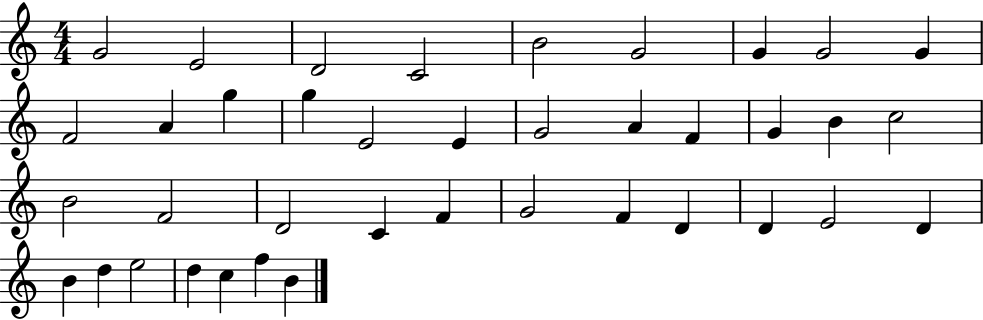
G4/h E4/h D4/h C4/h B4/h G4/h G4/q G4/h G4/q F4/h A4/q G5/q G5/q E4/h E4/q G4/h A4/q F4/q G4/q B4/q C5/h B4/h F4/h D4/h C4/q F4/q G4/h F4/q D4/q D4/q E4/h D4/q B4/q D5/q E5/h D5/q C5/q F5/q B4/q